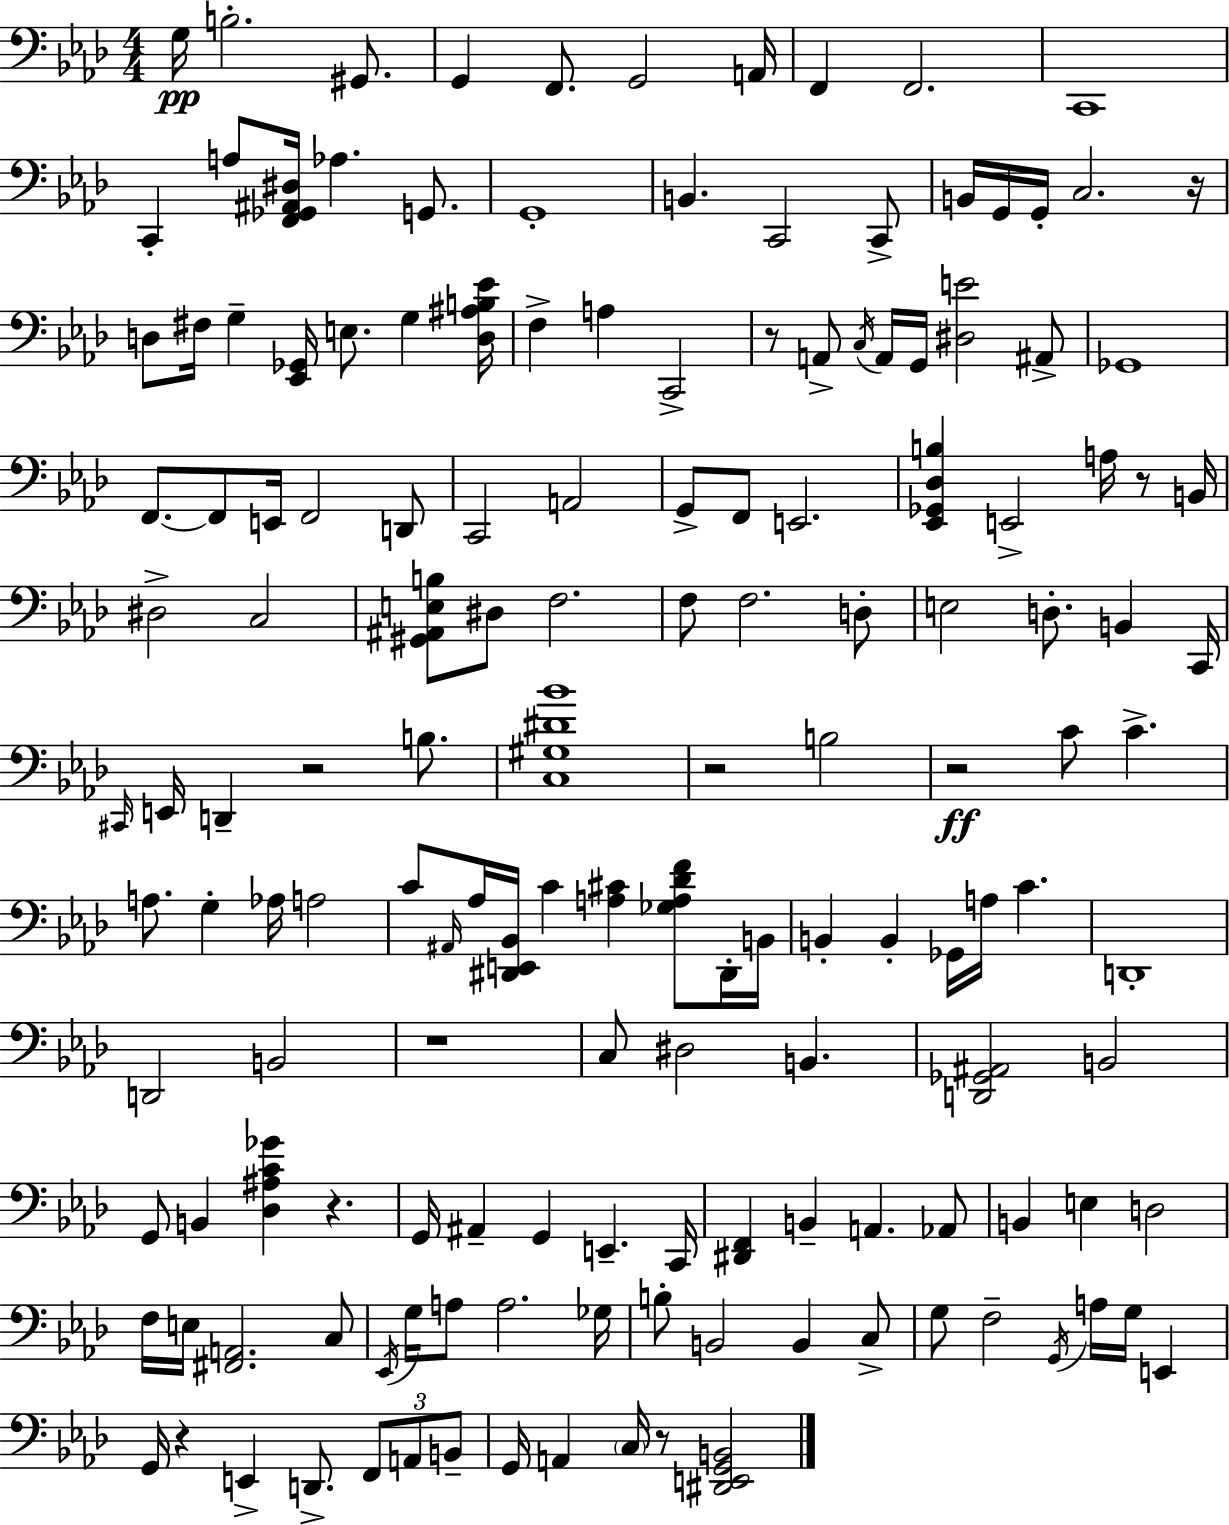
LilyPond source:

{
  \clef bass
  \numericTimeSignature
  \time 4/4
  \key f \minor
  g16\pp b2.-. gis,8. | g,4 f,8. g,2 a,16 | f,4 f,2. | c,1 | \break c,4-. a8 <f, ges, ais, dis>16 aes4. g,8. | g,1-. | b,4. c,2 c,8-> | b,16 g,16 g,16-. c2. r16 | \break d8 fis16 g4-- <ees, ges,>16 e8. g4 <d ais b ees'>16 | f4-> a4 c,2-> | r8 a,8-> \acciaccatura { c16 } a,16 g,16 <dis e'>2 ais,8-> | ges,1 | \break f,8.~ f,8 e,16 f,2 d,8 | c,2 a,2 | g,8-> f,8 e,2. | <ees, ges, des b>4 e,2-> a16 r8 b,16 | \break dis2-> c2 | <gis, ais, e b>8 dis8 f2. | f8 f2. d8-. | e2 d8.-. b,4 c,16 | \break \grace { cis,16 } e,16 d,4-- r2 b8. | <c gis dis' bes'>1 | r2 b2 | r2\ff c'8 c'4.-> | \break a8. g4-. aes16 a2 | c'8 \grace { ais,16 } aes16 <dis, e, bes,>16 c'4 <a cis'>4 <ges a des' f'>8 dis,16-. b,16 | b,4-. b,4-. ges,16 a16 c'4. | d,1-. | \break d,2 b,2 | r1 | c8 dis2 b,4. | <d, ges, ais,>2 b,2 | \break g,8 b,4 <des ais c' ges'>4 r4. | g,16 ais,4-- g,4 e,4.-- c,16 | <dis, f,>4 b,4-- a,4. aes,8 | b,4 e4 d2 | \break f16 e16 <fis, a,>2. c8 | \acciaccatura { ees,16 } g16 a8 a2. ges16 | b8-. b,2 b,4 c8-> | g8 f2-- \acciaccatura { g,16 } a16 g16 e,4 | \break g,16 r4 e,4-> d,8.-> \tuplet 3/2 { f,8 a,8 b,8-- } | g,16 a,4 \parenthesize c16 r8 <dis, e, g, b,>2 | \bar "|."
}